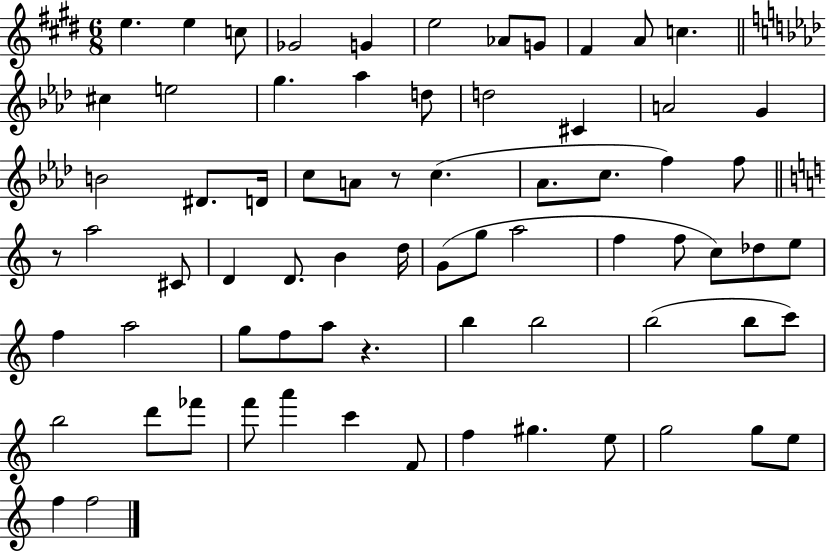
E5/q. E5/q C5/e Gb4/h G4/q E5/h Ab4/e G4/e F#4/q A4/e C5/q. C#5/q E5/h G5/q. Ab5/q D5/e D5/h C#4/q A4/h G4/q B4/h D#4/e. D4/s C5/e A4/e R/e C5/q. Ab4/e. C5/e. F5/q F5/e R/e A5/h C#4/e D4/q D4/e. B4/q D5/s G4/e G5/e A5/h F5/q F5/e C5/e Db5/e E5/e F5/q A5/h G5/e F5/e A5/e R/q. B5/q B5/h B5/h B5/e C6/e B5/h D6/e Fb6/e F6/e A6/q C6/q F4/e F5/q G#5/q. E5/e G5/h G5/e E5/e F5/q F5/h